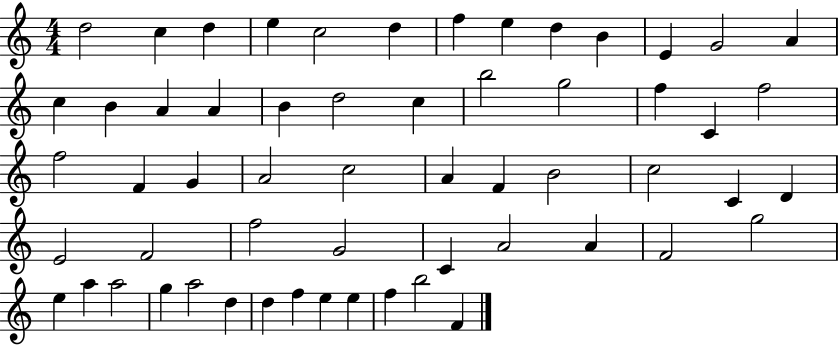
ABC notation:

X:1
T:
M:4/4
L:1/8
K:C
d4 c2 d2 | e2 c4 d2 | f2 e2 d2 B2 | E2 G4 A2 |
c2 B2 A2 A2 | B2 d4 c2 | b4 g4 | f2 C2 f4 |
f4 F2 G2 | A4 c4 | A2 F2 B4 | c4 C2 D2 |
E4 F4 | f4 G4 | C2 A4 A2 | F4 g4 |
e2 a2 a4 | g2 a4 d2 | d2 f2 e2 e2 | f2 b4 F2 |]